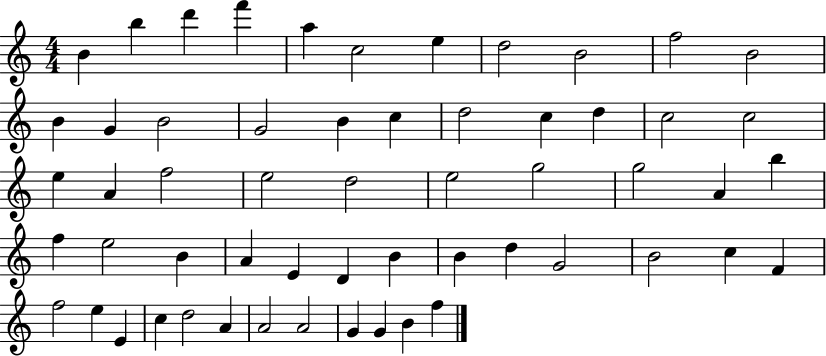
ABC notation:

X:1
T:
M:4/4
L:1/8
K:C
B2 b2 d'2 f'2 | a2 c4 e2 | d4 B4 | f4 B4 |
B2 G2 B4 | G4 B2 c2 | d4 c2 d2 | c4 c4 |
e2 A2 f4 | e4 d4 | e4 g4 | g4 A2 b2 |
f2 e4 B2 | A2 E2 D2 B2 | B2 d2 G4 | B4 c2 F2 |
f4 e2 E2 | c2 d4 A2 | A4 A4 | G2 G2 B2 f2 |]